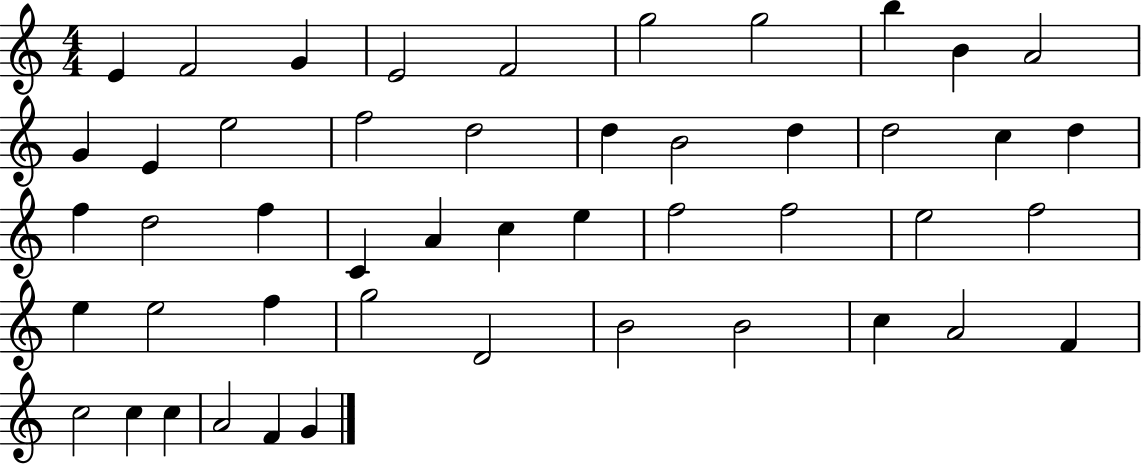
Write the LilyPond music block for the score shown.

{
  \clef treble
  \numericTimeSignature
  \time 4/4
  \key c \major
  e'4 f'2 g'4 | e'2 f'2 | g''2 g''2 | b''4 b'4 a'2 | \break g'4 e'4 e''2 | f''2 d''2 | d''4 b'2 d''4 | d''2 c''4 d''4 | \break f''4 d''2 f''4 | c'4 a'4 c''4 e''4 | f''2 f''2 | e''2 f''2 | \break e''4 e''2 f''4 | g''2 d'2 | b'2 b'2 | c''4 a'2 f'4 | \break c''2 c''4 c''4 | a'2 f'4 g'4 | \bar "|."
}